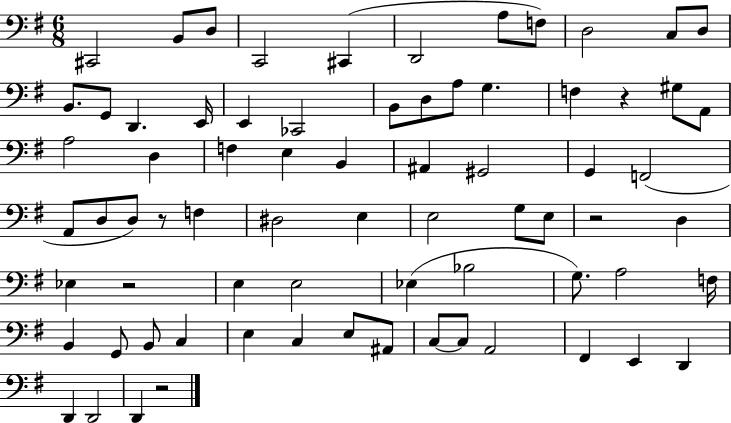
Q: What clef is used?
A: bass